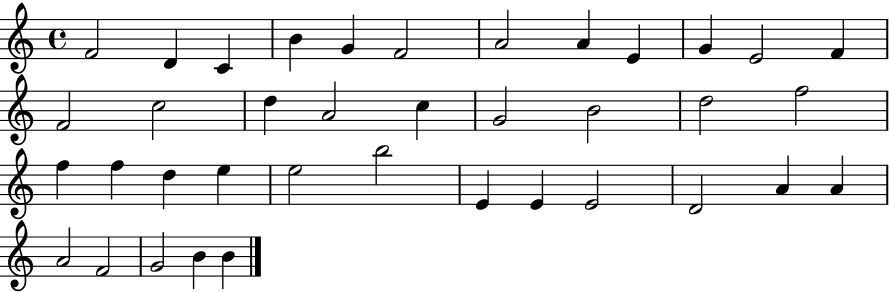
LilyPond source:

{
  \clef treble
  \time 4/4
  \defaultTimeSignature
  \key c \major
  f'2 d'4 c'4 | b'4 g'4 f'2 | a'2 a'4 e'4 | g'4 e'2 f'4 | \break f'2 c''2 | d''4 a'2 c''4 | g'2 b'2 | d''2 f''2 | \break f''4 f''4 d''4 e''4 | e''2 b''2 | e'4 e'4 e'2 | d'2 a'4 a'4 | \break a'2 f'2 | g'2 b'4 b'4 | \bar "|."
}